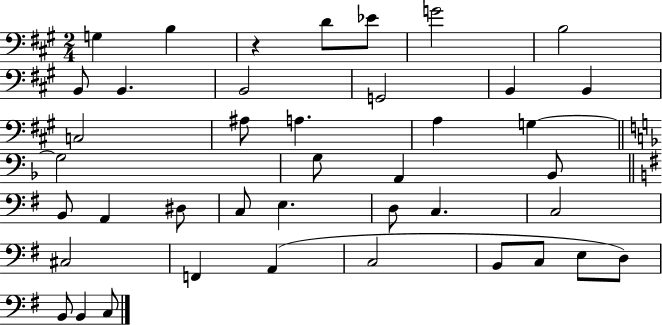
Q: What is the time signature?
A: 2/4